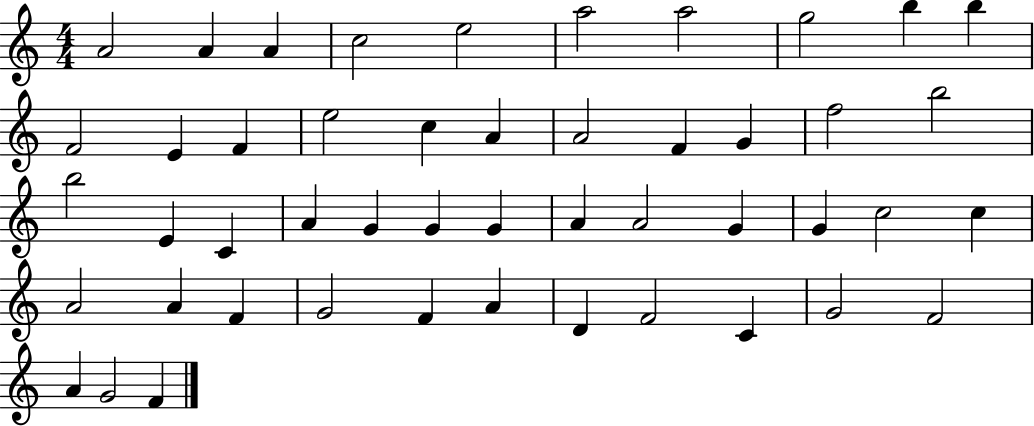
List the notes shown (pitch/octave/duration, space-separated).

A4/h A4/q A4/q C5/h E5/h A5/h A5/h G5/h B5/q B5/q F4/h E4/q F4/q E5/h C5/q A4/q A4/h F4/q G4/q F5/h B5/h B5/h E4/q C4/q A4/q G4/q G4/q G4/q A4/q A4/h G4/q G4/q C5/h C5/q A4/h A4/q F4/q G4/h F4/q A4/q D4/q F4/h C4/q G4/h F4/h A4/q G4/h F4/q